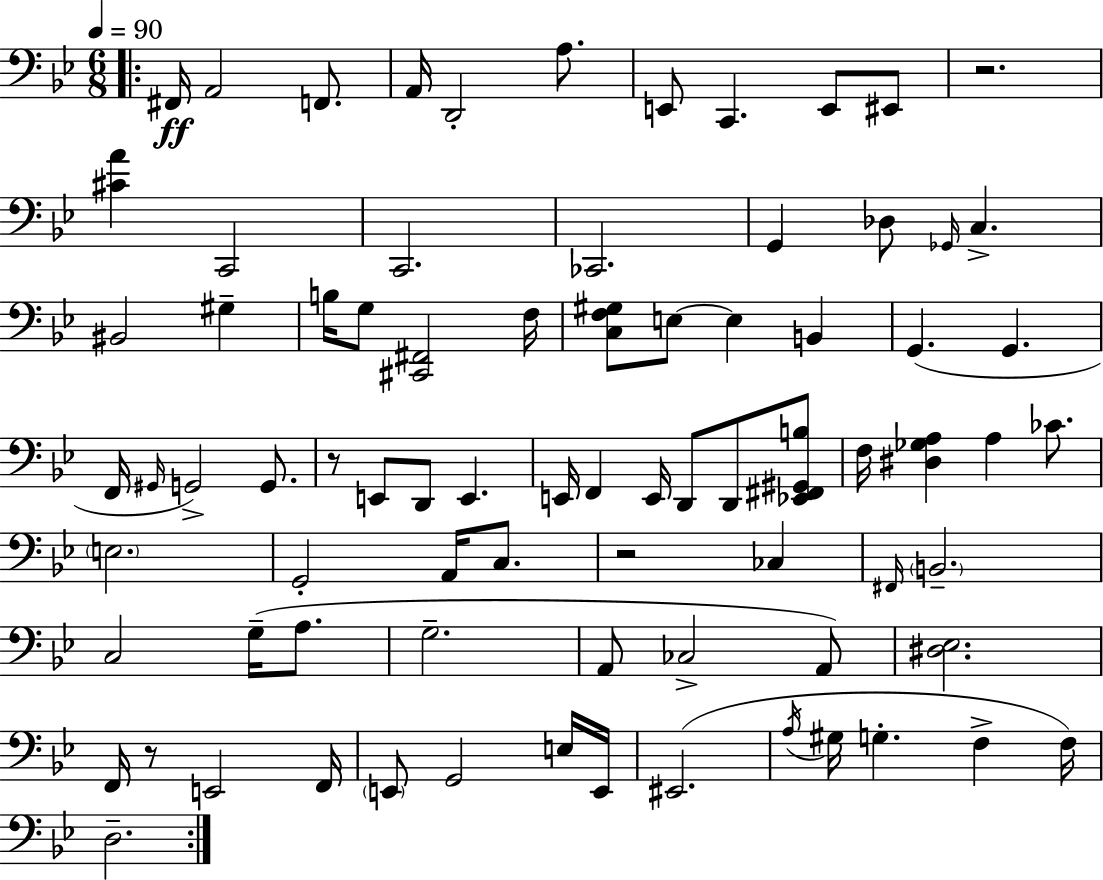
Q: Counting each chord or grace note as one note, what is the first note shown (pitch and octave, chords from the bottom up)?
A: F#2